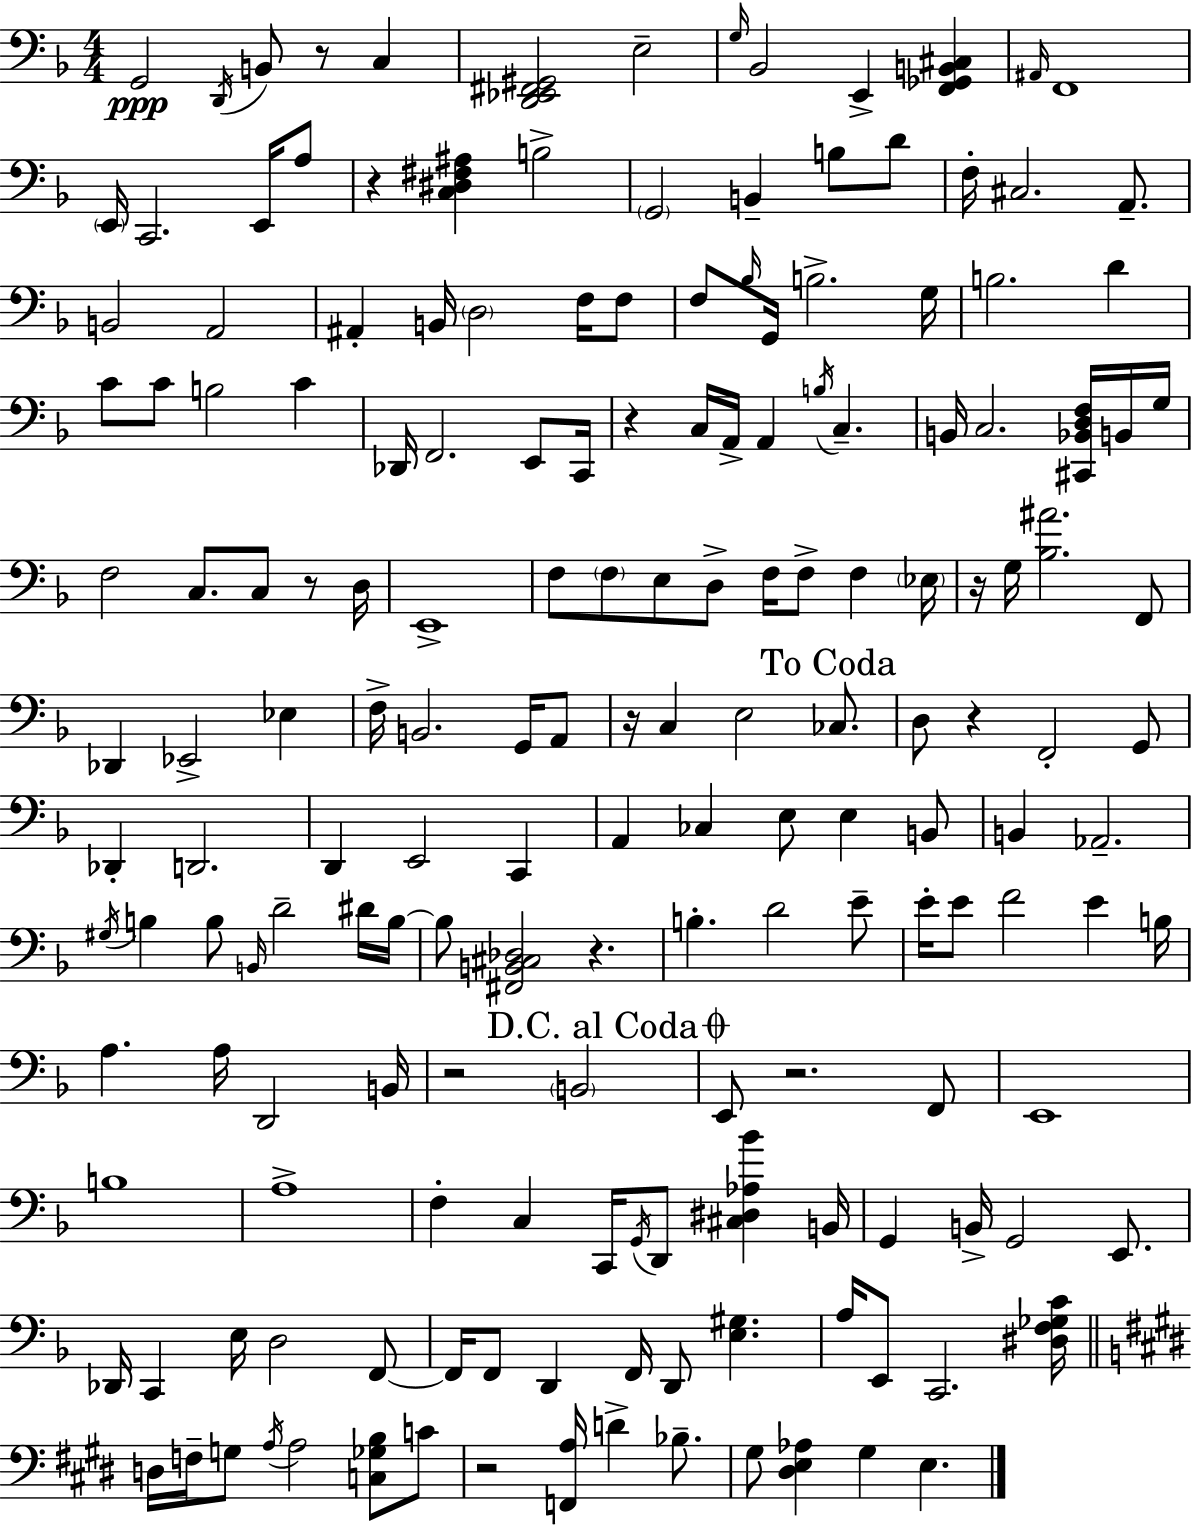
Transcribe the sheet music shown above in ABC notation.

X:1
T:
M:4/4
L:1/8
K:Dm clef=bass
!ppp!G,,4 {/D,,/2} =B,, z C,2 | [D,,_E,,^F,,^G,,]4 !tenuto!=E,4 | {G,/2} B,,4 !accent!E,,2 [F,,_G,,=B,,^C,]2 | {^A,,/2} F,,8 |
E,,/2 C,,6 E,,/2 A, | z2 [C,^D,^F,^A,]2 !accent!=B,4 | G,,4 !tenuto!=B,,2 =B, D | .F,/2 ^C,6 !tenuto!A,,3/2 |
=B,,4 A,,4 | .^A,,2 =B,,/2 D,4 F,/2 F, | F, {B,/2} G,,/2 !accent!=B,6 G,/2 | =B,6 D2 |
C C =B,4 C2 | _D,,/2 F,,6 E,, C,,/2 | z2 C,/2 !accent!A,,/2 A,,2 {/=B,/2} !tenuto!C,3 | =B,,/2 C,6 [^C,,_B,,D,F,]/2 =B,,/2 G,/2 |
F,4 C,3/2 C, z D,/2 | !accent!E,,8 | F, F, E, !accent!D, F,/2 !accent!F, F,2 _E,/2 | z/2 G,/2 [B,^A]6 F,, |
_D,,2 !accent!_E,,4 _E,2 | !accent!F,/2 =B,,6 G,,/2 A,, | z/2 C,2 E,4 _C,3/2 "^To Coda"| D, z2 .F,,4 G,, |
._D,,2 =D,,6 | D,,2 E,,4 C,,2 | A,,2 _C,2 E, E,2 =B,, | =B,,2 !tenuto!_A,,6 |
{/^G,/2} =B,2 =B, {=B,,/2} !tenuto!D4 ^D/2 =B,/2- | =B, [^F,,=B,,^C,_D,]4 z3 | .=B,3 D4 !tenuto!E | .E/2 E F4 E2 =B,/2 |
A,3 A,/2 D,,4 =B,,/2 | z4 =B,,4 "^D.C. al Coda"| !coda!E,, z6 F,, | E,,8 |
=B,8 | !accent!A,8 | .F,2 C,2 C,,/2 {/G,,/2} D,, [^C,^D,_A,B]2 =B,,/2 | G,,2 !accent!=B,,/2 G,,4 E,,3/2 |
_D,,/2 C,,2 E,/2 =D,4 F,,- | F,,/2 F,, D,,2 F,,/2 D,, [E,^G,]3 | A,/2 E,, C,,6 [^D,F,_G,C]/2 ||
K:E clef=bass
=D,/2 !tenuto!=F,/2 =G, {/A,/2} A,4 [=C,_G,B,] =C | z4 [=F,,A,]/2 !accent!=D2 !tenuto!_B,3/2 | G, [D,E,_A,]2 G,2 E,3 |]